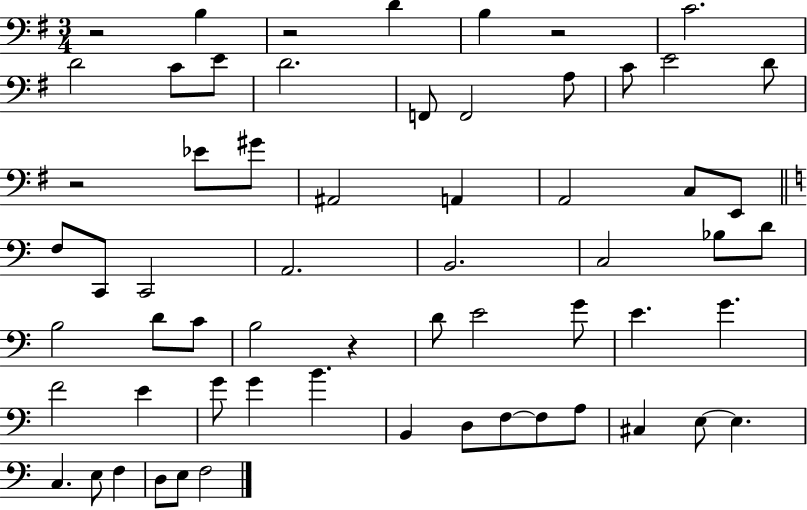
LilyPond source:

{
  \clef bass
  \numericTimeSignature
  \time 3/4
  \key g \major
  r2 b4 | r2 d'4 | b4 r2 | c'2. | \break d'2 c'8 e'8 | d'2. | f,8 f,2 a8 | c'8 e'2 d'8 | \break r2 ees'8 gis'8 | ais,2 a,4 | a,2 c8 e,8 | \bar "||" \break \key c \major f8 c,8 c,2 | a,2. | b,2. | c2 bes8 d'8 | \break b2 d'8 c'8 | b2 r4 | d'8 e'2 g'8 | e'4. g'4. | \break f'2 e'4 | g'8 g'4 b'4. | b,4 d8 f8~ f8 a8 | cis4 e8~ e4. | \break c4. e8 f4 | d8 e8 f2 | \bar "|."
}